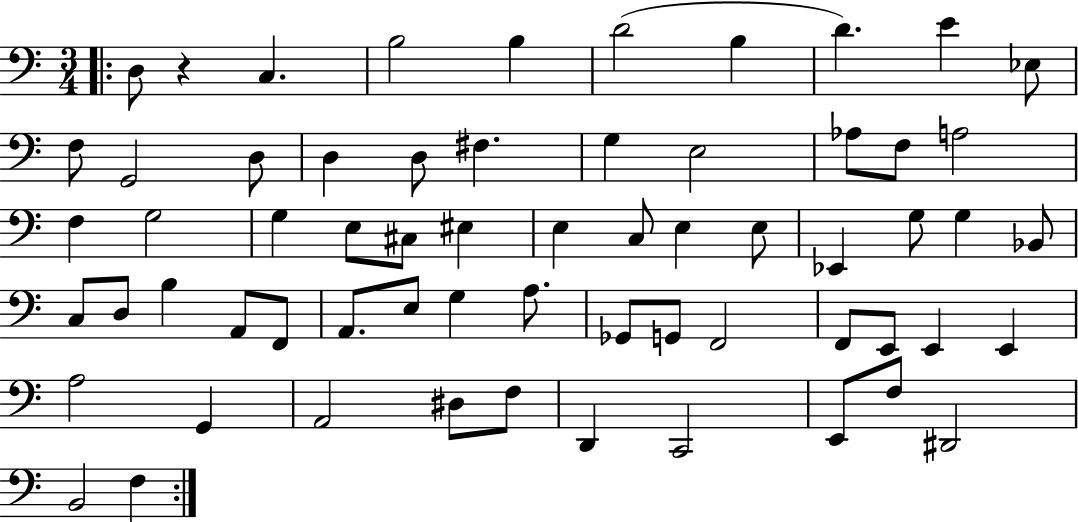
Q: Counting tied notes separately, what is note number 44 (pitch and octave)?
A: Gb2